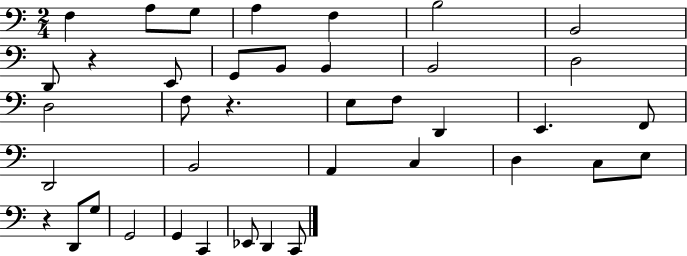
{
  \clef bass
  \numericTimeSignature
  \time 2/4
  \key c \major
  f4 a8 g8 | a4 f4 | b2 | b,2 | \break d,8 r4 e,8 | g,8 b,8 b,4 | b,2 | d2 | \break d2 | f8 r4. | e8 f8 d,4 | e,4. f,8 | \break d,2 | b,2 | a,4 c4 | d4 c8 e8 | \break r4 d,8 g8 | g,2 | g,4 c,4 | ees,8 d,4 c,8 | \break \bar "|."
}